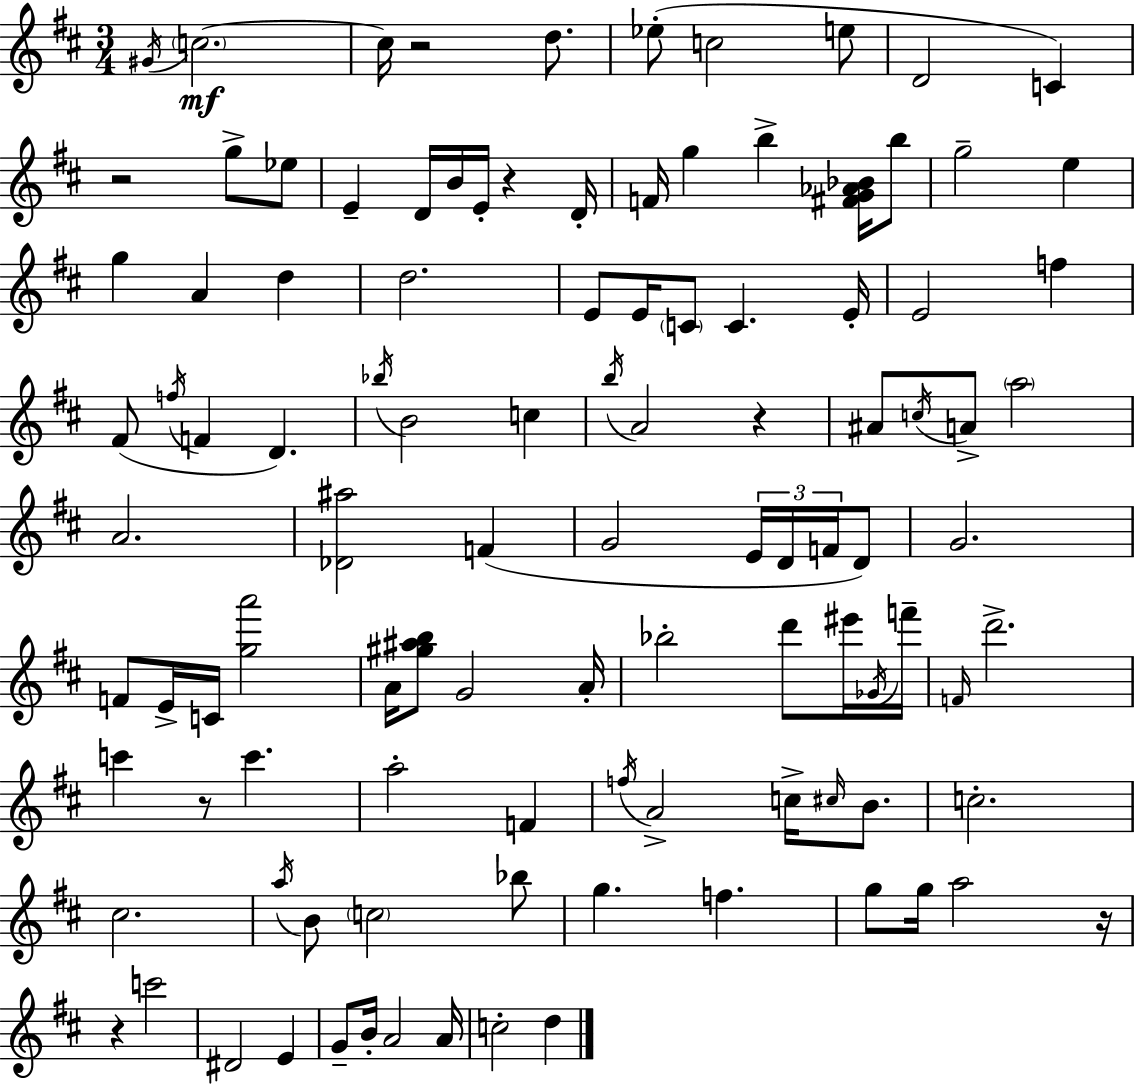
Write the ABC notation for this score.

X:1
T:
M:3/4
L:1/8
K:D
{/^G/2} !mf!=c6- | =c/2 z4 d3/2 | (._e =c4 =e | D4 =C2) |
z4 !accent!g _e | !tenuto!E2 D/2 B/2 .E/2 z2 .D/2 | =F/2 g2 !accent!b2 [^FG_A_B]/2 =b | !tenuto!g4 e2 |
g2 A2 d2 | d6 | E E/2 =C =C3 .E/2 | E4 =f2 |
(F {/=f/2} =F2 D3) | {/_b/2} =B4 =c2 | {/b/2} A4 z2 | ^A {/=c/2} !accent!=A =a4 |
A6 | [_D^a]4 (=F2 | G4 (3E/2 D/2 =F/2 D) | G6 |
=F !accent!E/2 =C/2 [ga']4 | A/2 [^g^ab] =G4 .=A/2 | ._b4 d' ^e'/2 {/_G/2} !tenuto!=f'/2 | {=F/2} !accent!d'6 |
=c'2 z =c'3 | .a4 =F2 | {/=f/2} !accent!A4 !accent!=c/2 {^c/2} B3/2 | .=c6 |
c6 | {/a/2} B =c4 _b | g3 =f3 | g g/2 a4 z/2 |
z2 =c'4 | ^D4 E2 | !tenuto!G .B/2 A4 A/2 | .=c4 d2 |]